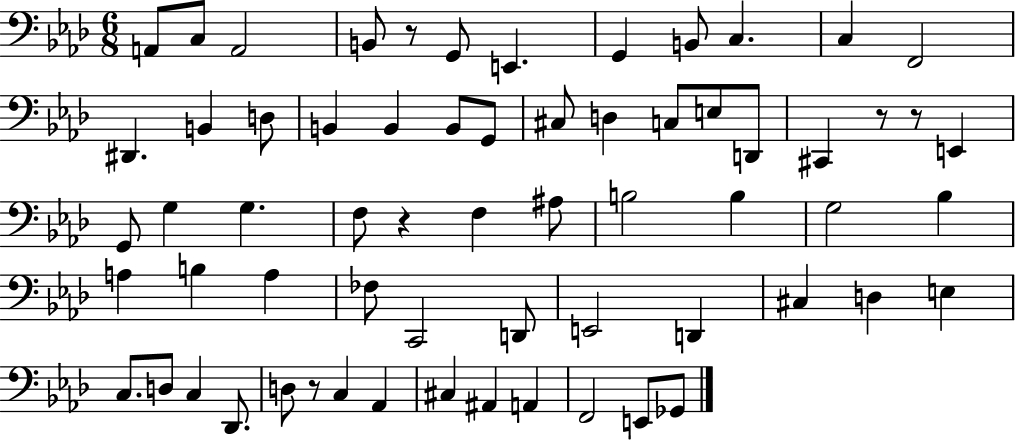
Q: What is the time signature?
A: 6/8